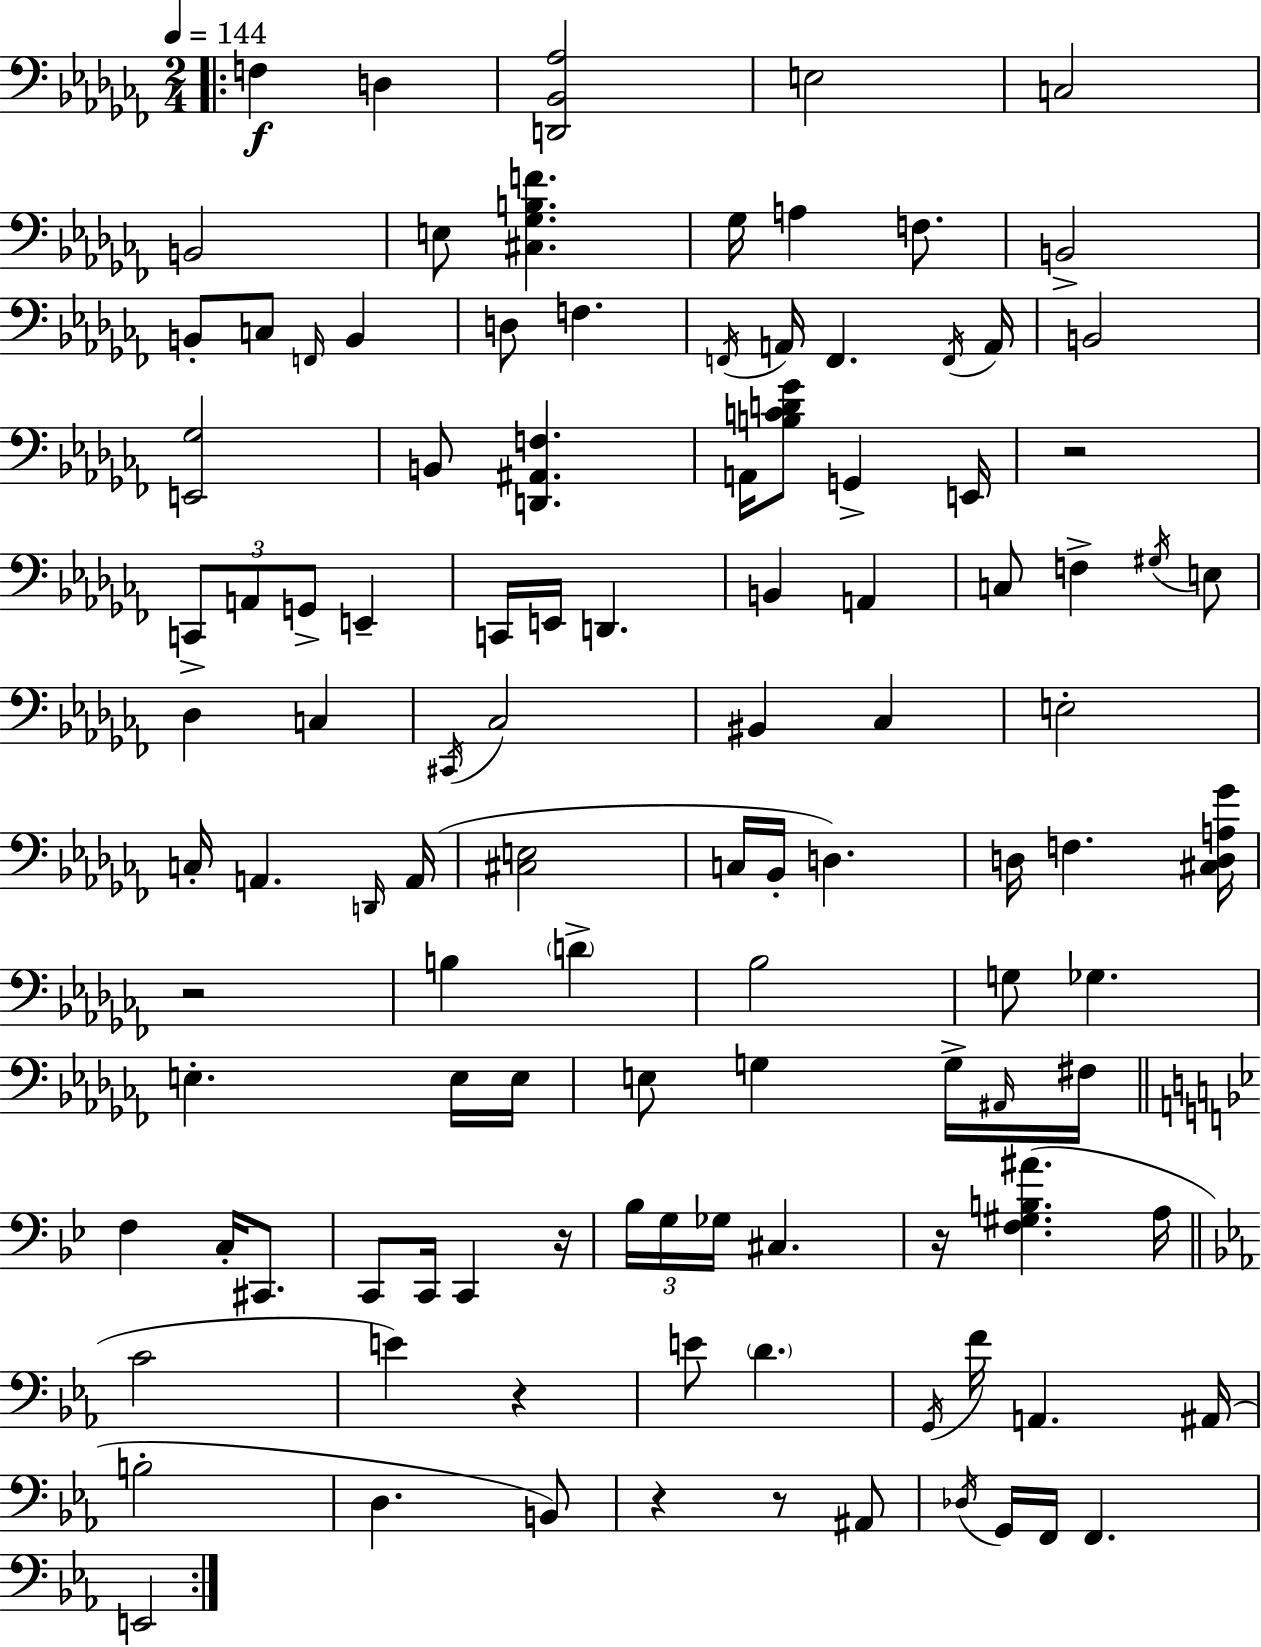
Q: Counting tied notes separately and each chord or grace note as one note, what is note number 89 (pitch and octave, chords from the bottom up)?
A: E4